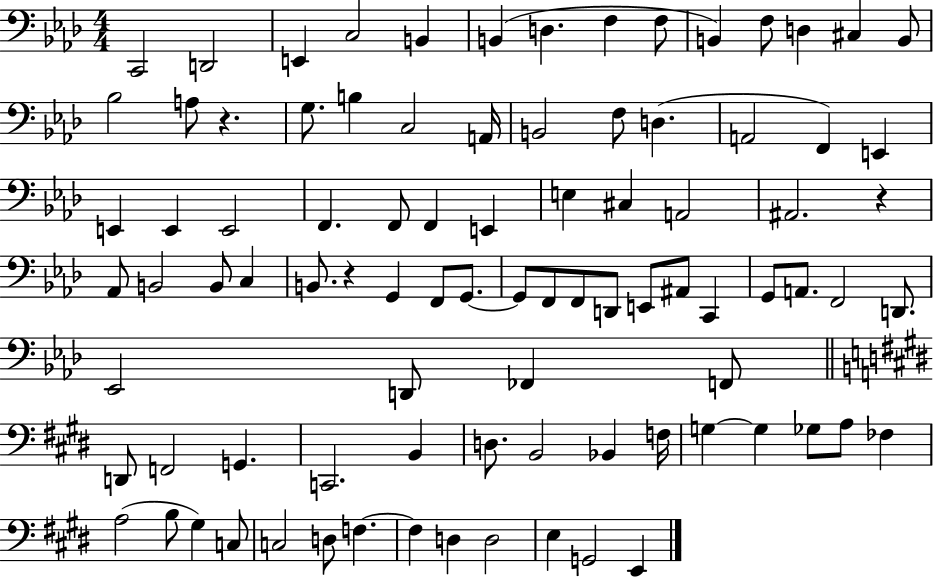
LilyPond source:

{
  \clef bass
  \numericTimeSignature
  \time 4/4
  \key aes \major
  c,2 d,2 | e,4 c2 b,4 | b,4( d4. f4 f8 | b,4) f8 d4 cis4 b,8 | \break bes2 a8 r4. | g8. b4 c2 a,16 | b,2 f8 d4.( | a,2 f,4) e,4 | \break e,4 e,4 e,2 | f,4. f,8 f,4 e,4 | e4 cis4 a,2 | ais,2. r4 | \break aes,8 b,2 b,8 c4 | b,8. r4 g,4 f,8 g,8.~ | g,8 f,8 f,8 d,8 e,8 ais,8 c,4 | g,8 a,8. f,2 d,8. | \break ees,2 d,8 fes,4 f,8 | \bar "||" \break \key e \major d,8 f,2 g,4. | c,2. b,4 | d8. b,2 bes,4 f16 | g4~ g4 ges8 a8 fes4 | \break a2( b8 gis4) c8 | c2 d8 f4.~ | f4 d4 d2 | e4 g,2 e,4 | \break \bar "|."
}